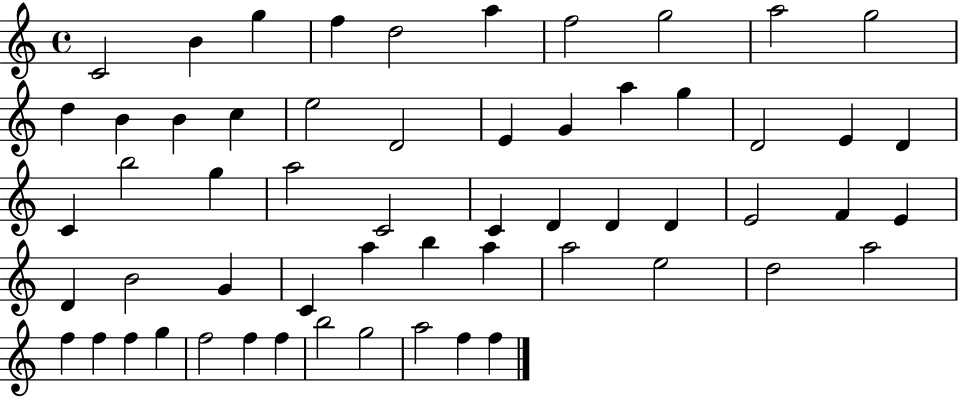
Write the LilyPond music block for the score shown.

{
  \clef treble
  \time 4/4
  \defaultTimeSignature
  \key c \major
  c'2 b'4 g''4 | f''4 d''2 a''4 | f''2 g''2 | a''2 g''2 | \break d''4 b'4 b'4 c''4 | e''2 d'2 | e'4 g'4 a''4 g''4 | d'2 e'4 d'4 | \break c'4 b''2 g''4 | a''2 c'2 | c'4 d'4 d'4 d'4 | e'2 f'4 e'4 | \break d'4 b'2 g'4 | c'4 a''4 b''4 a''4 | a''2 e''2 | d''2 a''2 | \break f''4 f''4 f''4 g''4 | f''2 f''4 f''4 | b''2 g''2 | a''2 f''4 f''4 | \break \bar "|."
}